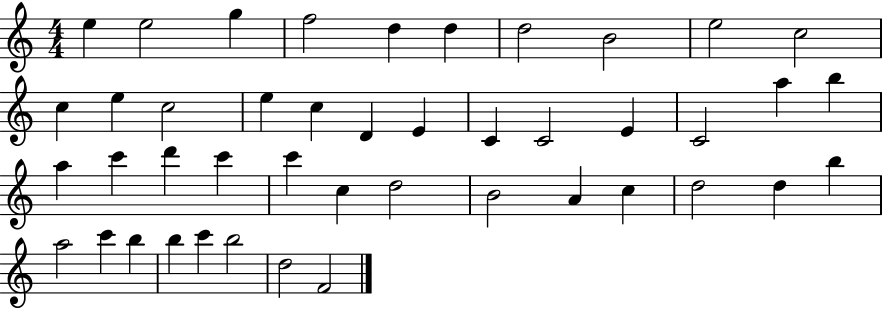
E5/q E5/h G5/q F5/h D5/q D5/q D5/h B4/h E5/h C5/h C5/q E5/q C5/h E5/q C5/q D4/q E4/q C4/q C4/h E4/q C4/h A5/q B5/q A5/q C6/q D6/q C6/q C6/q C5/q D5/h B4/h A4/q C5/q D5/h D5/q B5/q A5/h C6/q B5/q B5/q C6/q B5/h D5/h F4/h